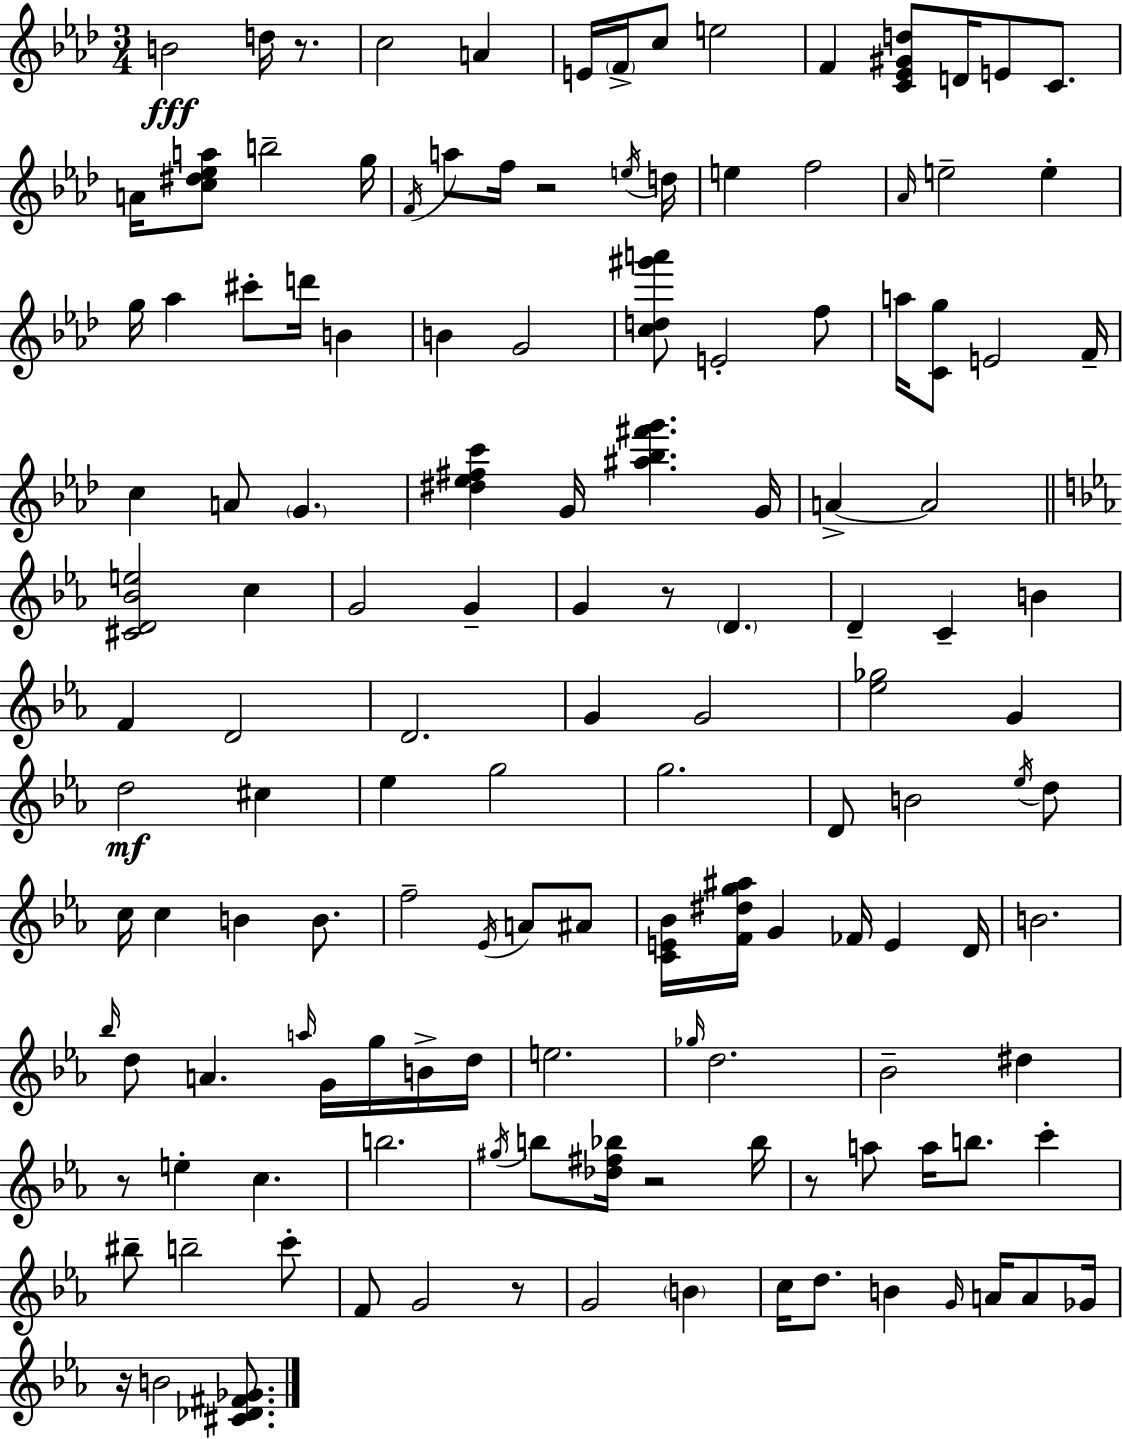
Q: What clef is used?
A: treble